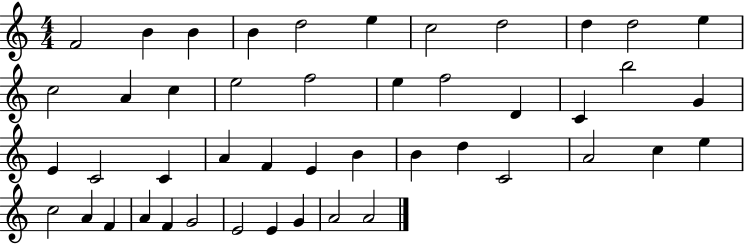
F4/h B4/q B4/q B4/q D5/h E5/q C5/h D5/h D5/q D5/h E5/q C5/h A4/q C5/q E5/h F5/h E5/q F5/h D4/q C4/q B5/h G4/q E4/q C4/h C4/q A4/q F4/q E4/q B4/q B4/q D5/q C4/h A4/h C5/q E5/q C5/h A4/q F4/q A4/q F4/q G4/h E4/h E4/q G4/q A4/h A4/h